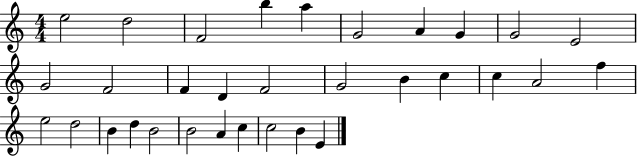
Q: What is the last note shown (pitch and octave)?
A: E4